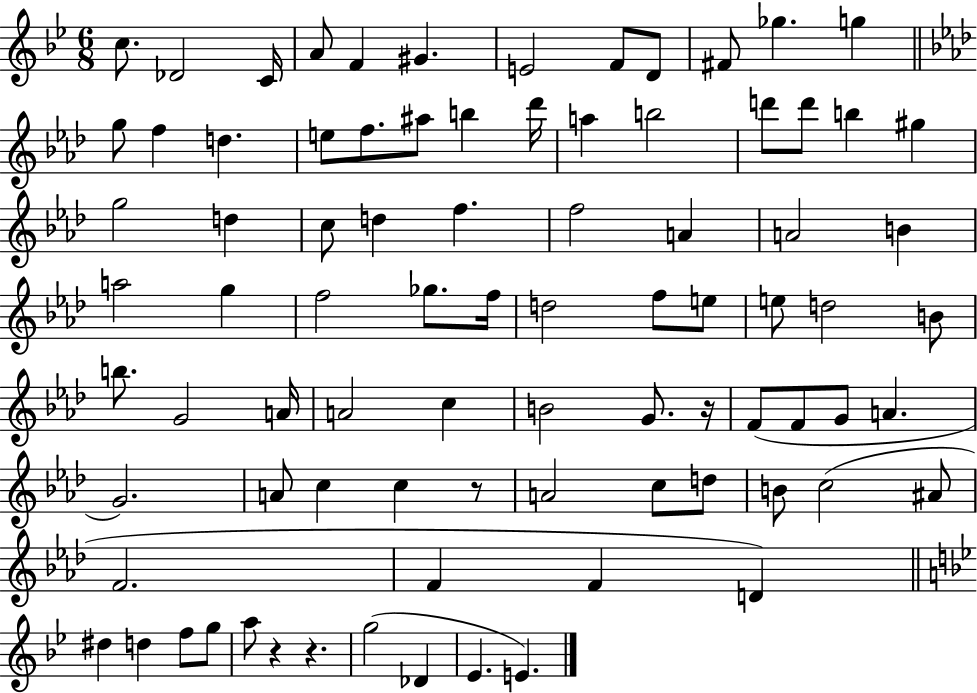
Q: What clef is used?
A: treble